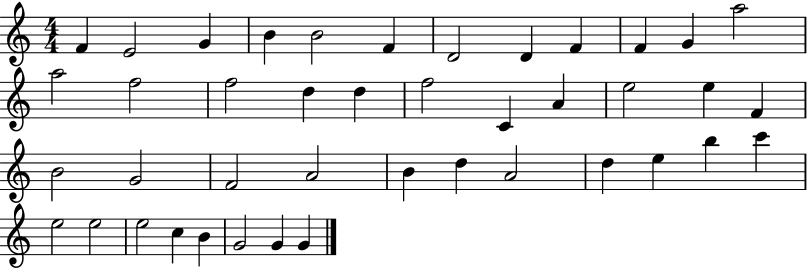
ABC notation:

X:1
T:
M:4/4
L:1/8
K:C
F2 E4 G2 | B2 B4 F2 | D4 D2 F2 | F2 G2 a4 |
a4 f4 | f4 d2 d2 | f4 C2 A2 | e4 e2 F2 |
B4 G4 | F4 A4 | B2 d2 A4 | d2 e2 b2 c'2 |
e4 e4 | e4 c2 B2 | G4 G2 G2 |]